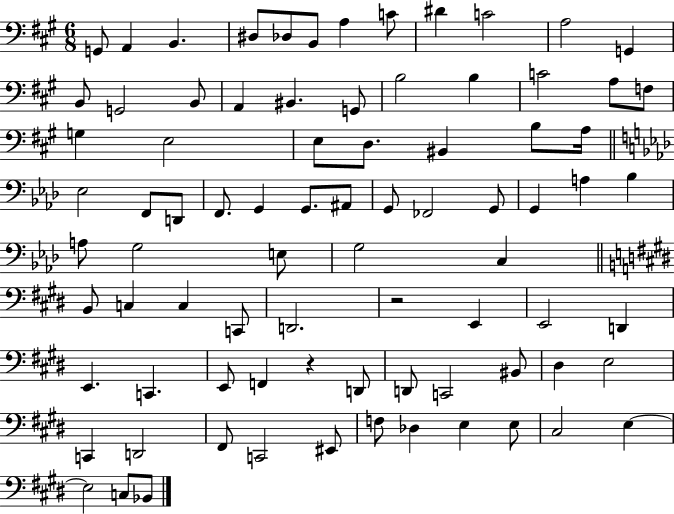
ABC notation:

X:1
T:
M:6/8
L:1/8
K:A clef=bass
=G,, A,,2 B,,3 | ^D, _D, B,, A,2 =C | ^D2 =C4 | A,4 =G,,2 |
B,, =G,,4 B,, | A,,2 ^B,,3 =G,, | B,4 B,2 | =C4 A, =F, |
=G,2 E,4 | E, D,3/2 ^B,,2 =B, A,/2 ||
K:Ab clef=bass
E,4 F,, =D,, | F,,3/2 G,,2 G,,3/2 ^A,, | G,, _F,,4 G,, | G,,2 =A,2 B,2 |
=A, G,4 =E, | G,4 C,2 ||
K:E clef=bass
B,, =C,2 =C,2 =C,, | =D,,6 | z4 E,,2 | E,,4 =D,,2 |
E,,3 =C,,3 | E,, =F,,2 z2 =D,, | =D,, =C,,4 ^B,, | D,2 E,4 |
=C,,2 =D,,4 | F,, =C,,4 ^E,, | =F, _D,2 E,2 E, | C,4 E,2- |
E,4 =C, _B,, |]